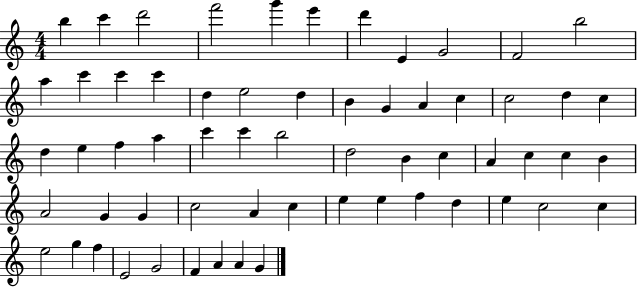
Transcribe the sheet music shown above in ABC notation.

X:1
T:
M:4/4
L:1/8
K:C
b2 c'2 d'4 | f'4 g'2 e'2 | d'2 E2 G4 | F4 b4 |
a2 c'2 c'2 c'2 | d2 e4 d2 | B2 G2 A2 c2 | c4 d2 c2 |
d2 e2 f2 a2 | c'2 c'2 b4 | d4 B2 c2 | A2 c2 c2 B2 |
A4 G2 G2 | c4 A2 c2 | e2 e2 f2 d2 | e2 c4 c2 |
e4 g2 f2 | E4 G4 | F2 A2 A2 G2 |]